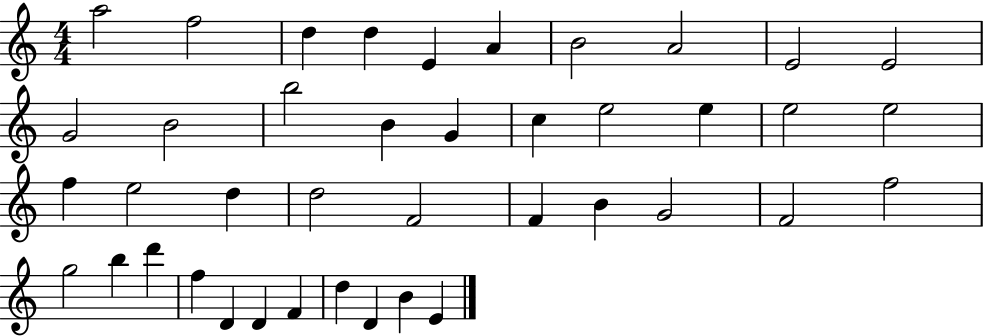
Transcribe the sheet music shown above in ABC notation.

X:1
T:
M:4/4
L:1/8
K:C
a4 f4 | d2 d2 E2 A2 | B4 A4 | E4 E4 |
G4 B4 | b4 B2 G2 | c2 e4 e2 | e4 e4 |
f2 e4 d2 | d4 F4 | F2 B2 G4 | F4 f4 |
g4 b2 d'2 | f2 D2 D2 F2 | d2 D2 B2 E2 |]